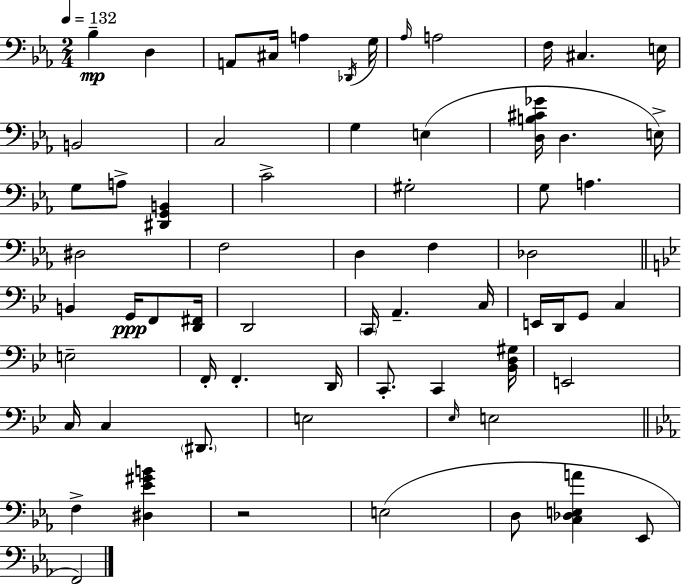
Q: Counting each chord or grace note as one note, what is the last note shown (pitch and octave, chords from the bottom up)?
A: F2